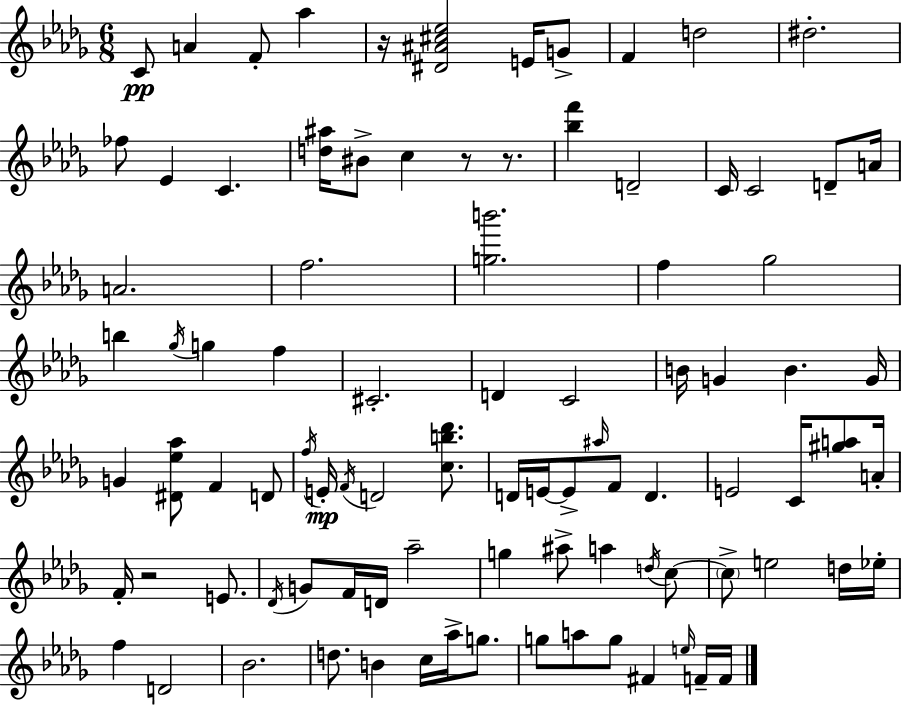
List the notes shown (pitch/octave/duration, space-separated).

C4/e A4/q F4/e Ab5/q R/s [D#4,A#4,C#5,Eb5]/h E4/s G4/e F4/q D5/h D#5/h. Fb5/e Eb4/q C4/q. [D5,A#5]/s B#4/e C5/q R/e R/e. [Bb5,F6]/q D4/h C4/s C4/h D4/e A4/s A4/h. F5/h. [G5,B6]/h. F5/q Gb5/h B5/q {Gb5/s} G5/q F5/q C#4/h. D4/q C4/h B4/s G4/q B4/q. G4/s G4/q [D#4,Eb5,Ab5]/e F4/q D4/e {F5/s} E4/s {F4/s} D4/h [C5,B5,Db6]/e. D4/s E4/s E4/e {A#5/s} F4/e D4/q. E4/h C4/s [G#5,A5]/e A4/s F4/s R/h E4/e. {Db4/s} G4/e F4/s D4/s Ab5/h G5/q A#5/e A5/q {D5/s} C5/e C5/e E5/h D5/s Eb5/s F5/q D4/h Bb4/h. D5/e. B4/q C5/s Ab5/s G5/e. G5/e A5/e G5/e F#4/q {E5/s} F4/s F4/s